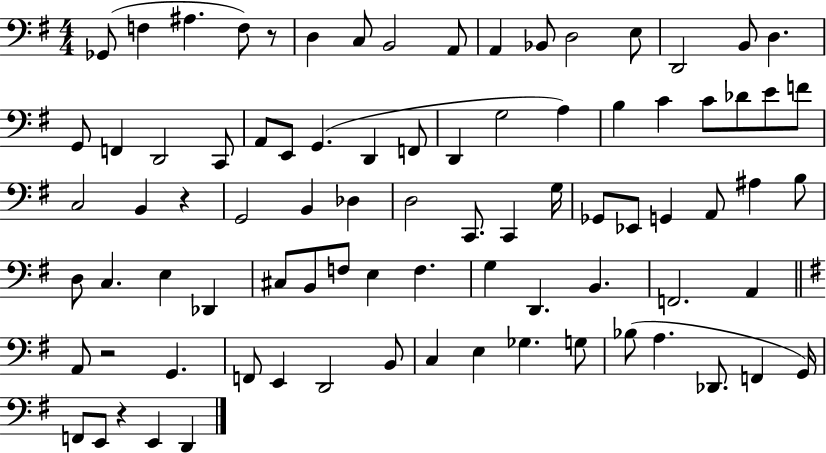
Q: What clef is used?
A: bass